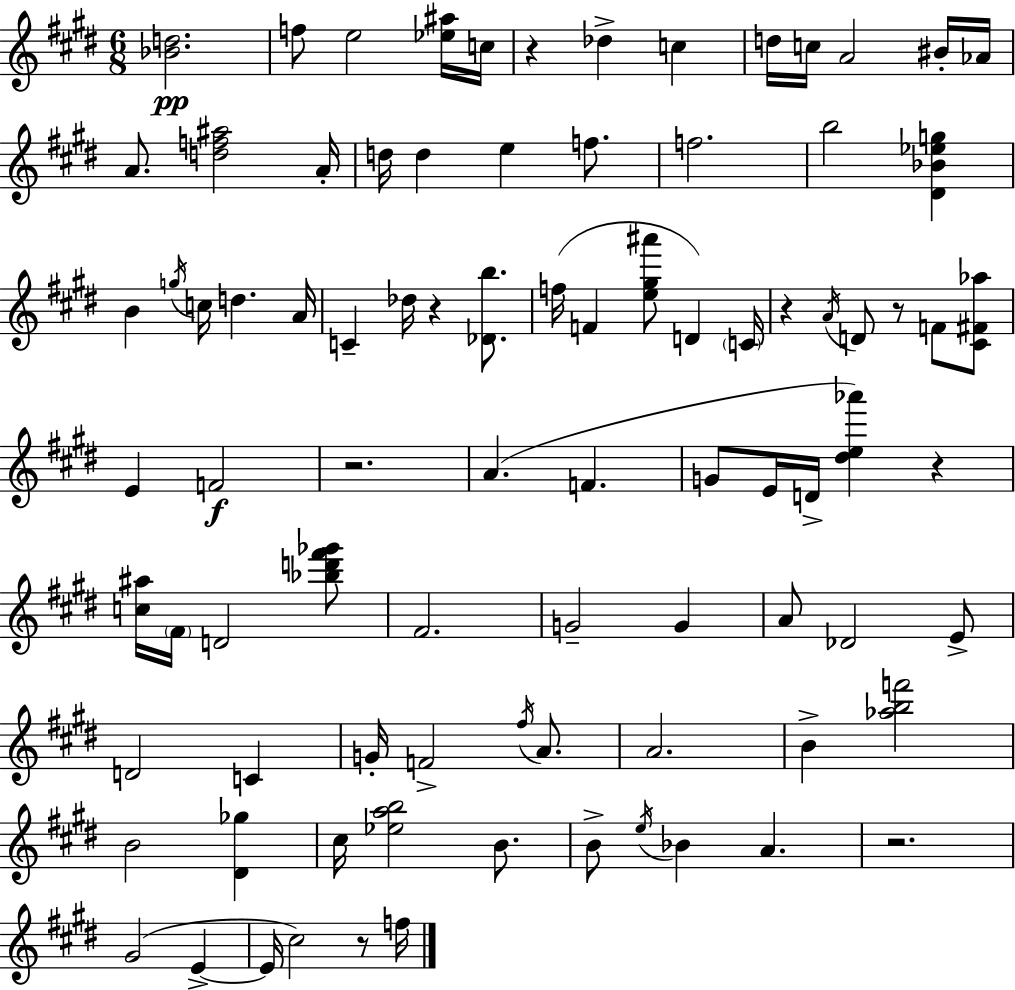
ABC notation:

X:1
T:
M:6/8
L:1/8
K:E
!pp![_B=d]6 | =f e4 [_e^a]/2 =c/2 | z2 !accent!_d2 =c2 | =d/2 =c/2 A4 .^B/2 _A/2 |
A3/2 [=d=f^a]4 .=A/2 | =d/2 =d2 e2 =f3/2 | =f6 | b4 [D_B_e=g]2 |
B2 {/=g/2} =c/2 =d3 A/2 | !tenuto!=C2 _d/2 z2 [_Db]3/2 | (=f/2 =F2 [eg^a'] =D2) =C/2 | z2 {/A/2} =D z =F [C^F_a] |
E2 !f!=F4 | z6 | (A3 =F3 | =G E/2 !accent!=D/2 [^de_a']2) z2 |
[=c^a]/2 F/2 =D4 [_b=d'f'_g'] | F6 | !tenuto!=G4 =G2 | A _D4 !accent!E |
=D4 =C2 | .=G/2 !accent!=F4 {/^f/2} A3/2 | A6 | !accent!B2 [_ab=f']4 |
B4 [D_g]2 | c/2 [_eab]4 B3/2 | !accent!B {/e/2} _B2 A3 | z6 |
(G4 !accent!E2- | E/2 c4) z =f/2 |]